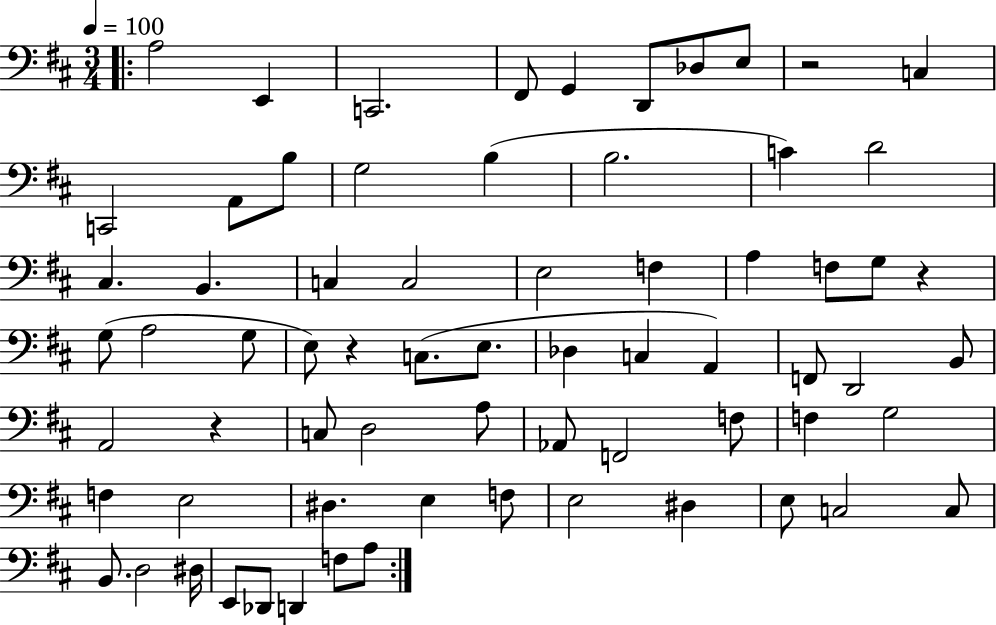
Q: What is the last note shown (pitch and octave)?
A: A3